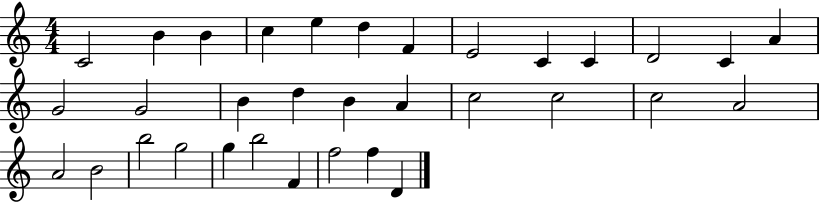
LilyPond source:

{
  \clef treble
  \numericTimeSignature
  \time 4/4
  \key c \major
  c'2 b'4 b'4 | c''4 e''4 d''4 f'4 | e'2 c'4 c'4 | d'2 c'4 a'4 | \break g'2 g'2 | b'4 d''4 b'4 a'4 | c''2 c''2 | c''2 a'2 | \break a'2 b'2 | b''2 g''2 | g''4 b''2 f'4 | f''2 f''4 d'4 | \break \bar "|."
}